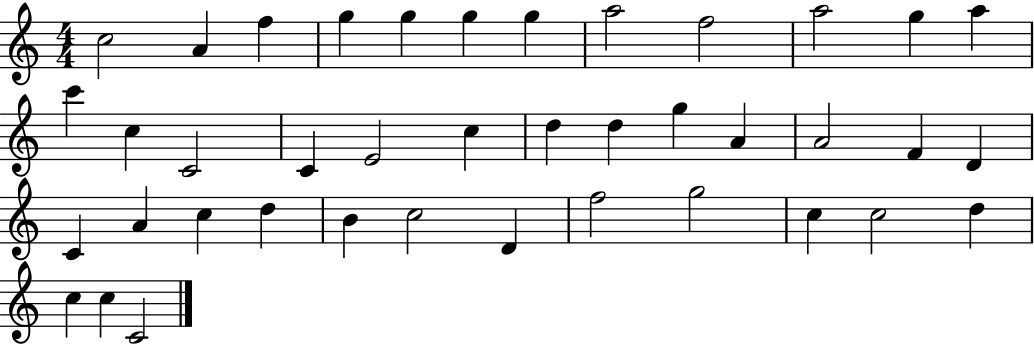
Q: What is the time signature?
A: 4/4